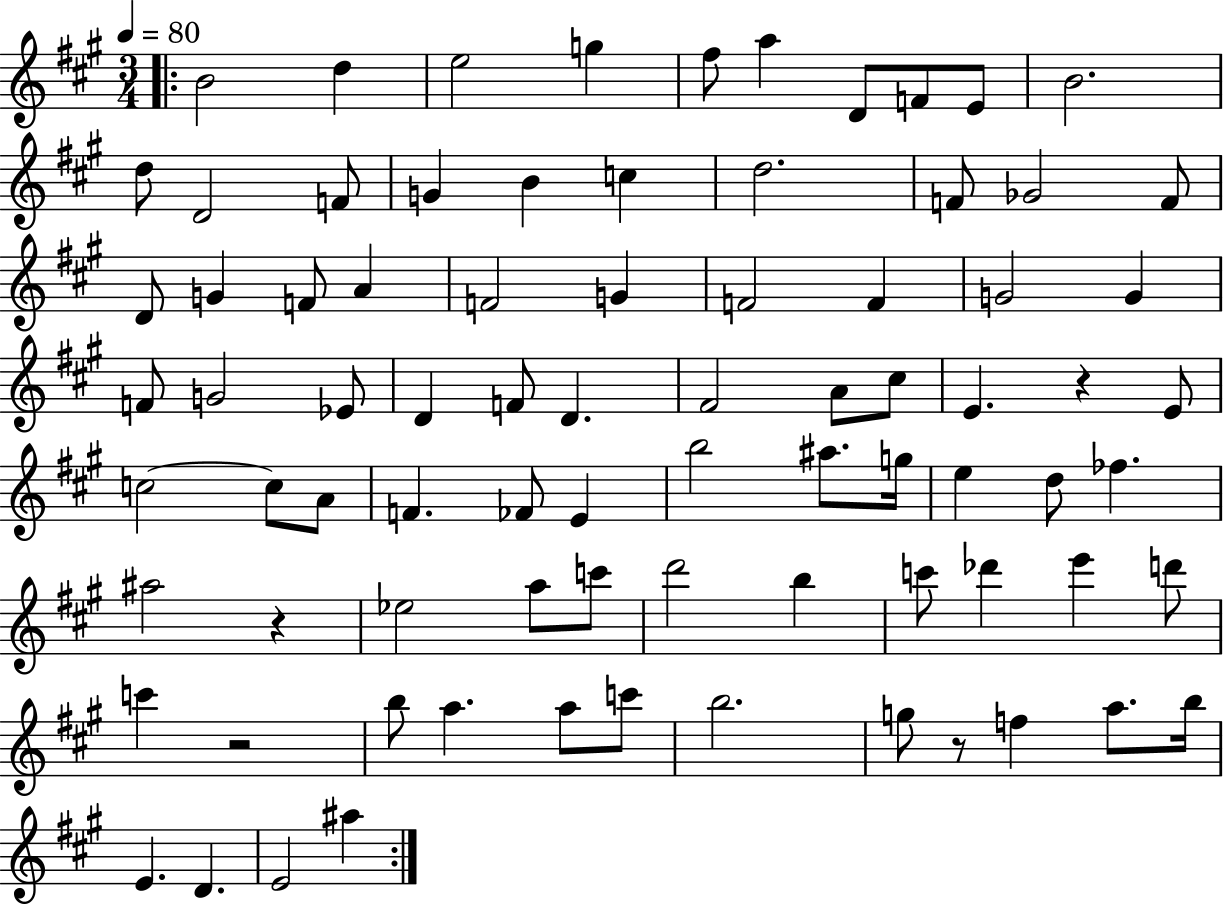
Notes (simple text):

B4/h D5/q E5/h G5/q F#5/e A5/q D4/e F4/e E4/e B4/h. D5/e D4/h F4/e G4/q B4/q C5/q D5/h. F4/e Gb4/h F4/e D4/e G4/q F4/e A4/q F4/h G4/q F4/h F4/q G4/h G4/q F4/e G4/h Eb4/e D4/q F4/e D4/q. F#4/h A4/e C#5/e E4/q. R/q E4/e C5/h C5/e A4/e F4/q. Fb4/e E4/q B5/h A#5/e. G5/s E5/q D5/e Fb5/q. A#5/h R/q Eb5/h A5/e C6/e D6/h B5/q C6/e Db6/q E6/q D6/e C6/q R/h B5/e A5/q. A5/e C6/e B5/h. G5/e R/e F5/q A5/e. B5/s E4/q. D4/q. E4/h A#5/q